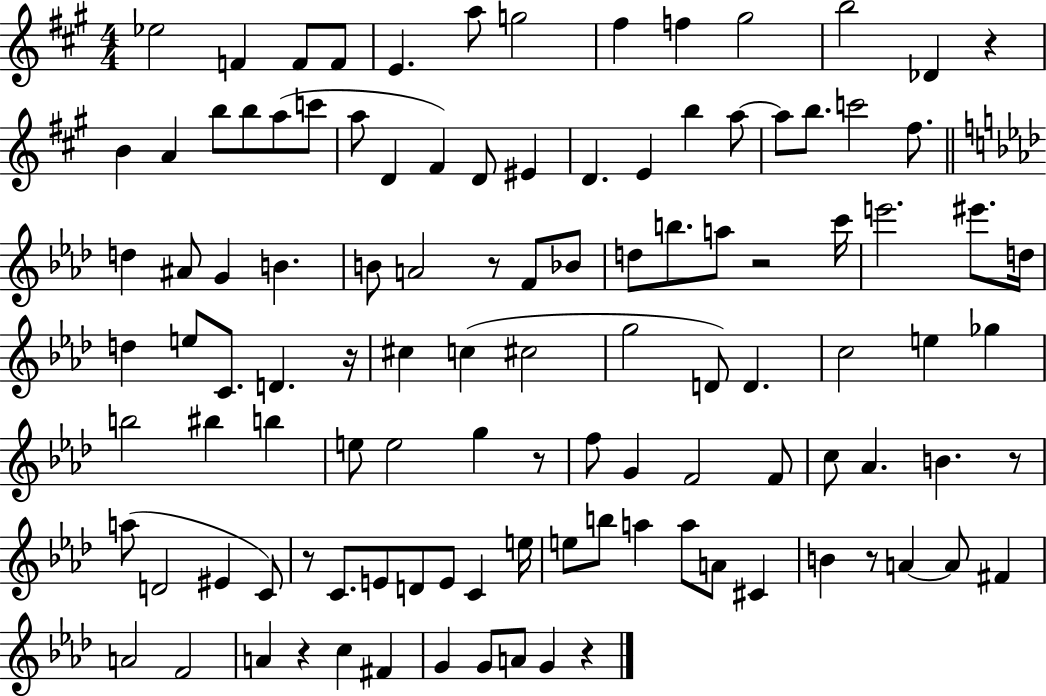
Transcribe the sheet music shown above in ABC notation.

X:1
T:
M:4/4
L:1/8
K:A
_e4 =F2 =F =F | E3 a =g4 | f2 =f2 g4 | b4 _D2 z2 |
B2 A2 b b (a =c' | a D2 F2) D ^E2 | D3 E2 b2 a- | a b3/2 =c'4 f3/2 ||
K:Fm
=d2 ^A G2 =B3 | =B =A4 z F _B | =d =b3/2 =a z4 c'/2 | =e'6 ^e'3/2 =d/2 |
=d2 =e C3/2 =D3 z/2 | ^c2 (=c2 ^c4 | g4 =D) =D3 | c4 =e2 _g2 |
=b4 ^b2 =b2 | =e =e4 g2 z | f G2 F4 F | c A3 =B3 z |
(=a =D4 ^E2 C) | z C3/2 =E =D =E C2 =e/2 | =e =b =a2 =a =A ^C2 | =B2 z =A2- =A ^F2 |
=A4 F4 | =A2 z2 c2 ^F2 | G2 G =A G2 z2 |]